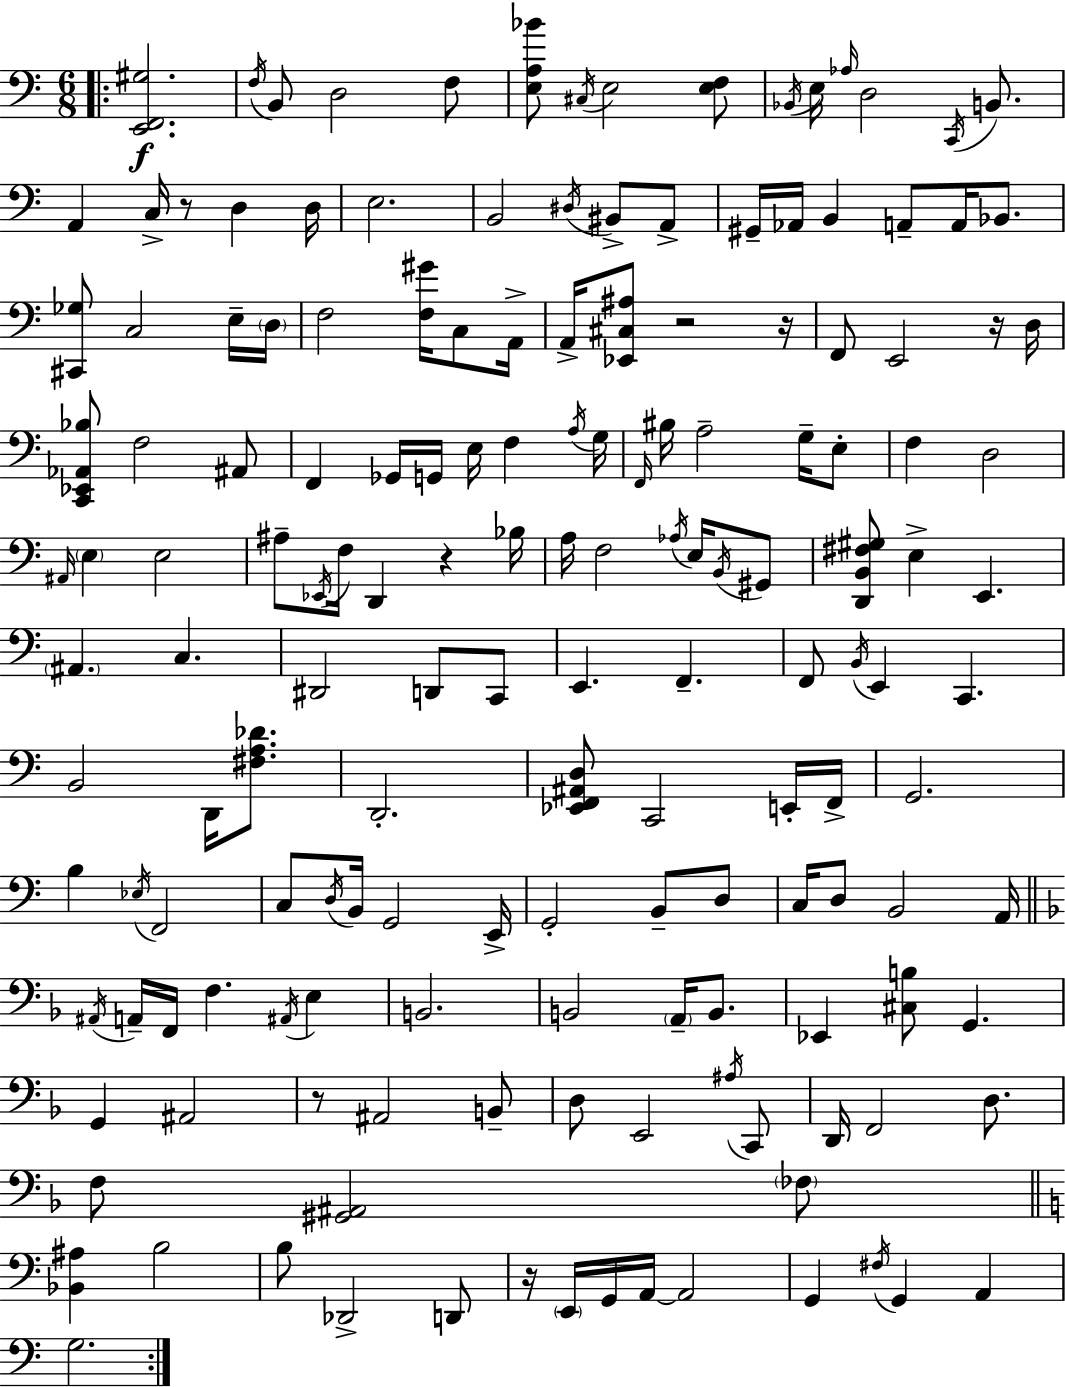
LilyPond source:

{
  \clef bass
  \numericTimeSignature
  \time 6/8
  \key a \minor
  \repeat volta 2 { \bar ".|:" <e, f, gis>2.\f | \acciaccatura { f16 } b,8 d2 f8 | <e a bes'>8 \acciaccatura { cis16 } e2 <e f>8 | \acciaccatura { bes,16 } e16 \grace { aes16 } d2 \acciaccatura { c,16 } b,8. | \break a,4 c16-> r8 d4 d16 | e2. | b,2 \acciaccatura { dis16 } bis,8-> a,8-> | gis,16-- aes,16 b,4 a,8-- a,16 bes,8. | \break <cis, ges>8 c2 e16-- \parenthesize d16 | f2 <f gis'>16 c8 a,16-> | a,16-> <ees, cis ais>8 r2 r16 | f,8 e,2 r16 d16 | \break <c, ees, aes, bes>8 f2 ais,8 | f,4 ges,16 g,16 e16 f4 \acciaccatura { a16 } g16 | \grace { f,16 } bis16 a2-- g16-- e8-. | f4 d2 | \break \grace { ais,16 } \parenthesize e4 e2 | ais8-- \acciaccatura { ees,16 } f16 d,4 r4 bes16 | a16 f2 \acciaccatura { aes16 } e16 \acciaccatura { b,16 } gis,8 | <d, b, fis gis>8 e4-> e,4. | \break \parenthesize ais,4. c4. | dis,2 d,8 c,8 | e,4. f,4.-- | f,8 \acciaccatura { b,16 } e,4 c,4. | \break b,2 d,16 <fis a des'>8. | d,2.-. | <ees, f, ais, d>8 c,2 e,16-. f,16-> | g,2. | \break b4 \acciaccatura { ees16 } f,2 | c8 \acciaccatura { d16 } b,16 g,2 e,16-> | g,2-. b,8-- d8 | c16 d8 b,2 a,16 | \break \bar "||" \break \key f \major \acciaccatura { ais,16 } a,16-- f,16 f4. \acciaccatura { ais,16 } e4 | b,2. | b,2 \parenthesize a,16-- b,8. | ees,4 <cis b>8 g,4. | \break g,4 ais,2 | r8 ais,2 b,8-- | d8 e,2 \acciaccatura { ais16 } c,8 | d,16 f,2 d8. | \break f8 <gis, ais,>2 \parenthesize fes8 | \bar "||" \break \key c \major <bes, ais>4 b2 | b8 des,2-> d,8 | r16 \parenthesize e,16 g,16 a,16~ a,2 | g,4 \acciaccatura { fis16 } g,4 a,4 | \break g2. | }
}